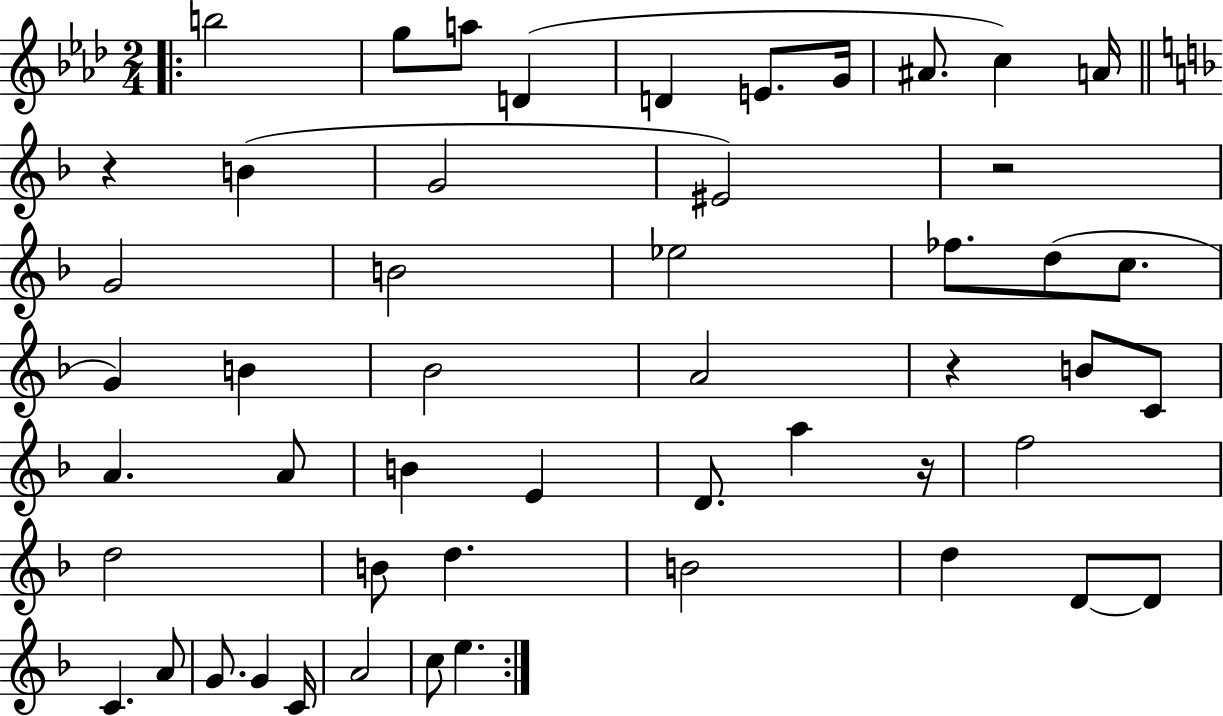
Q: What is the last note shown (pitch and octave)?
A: E5